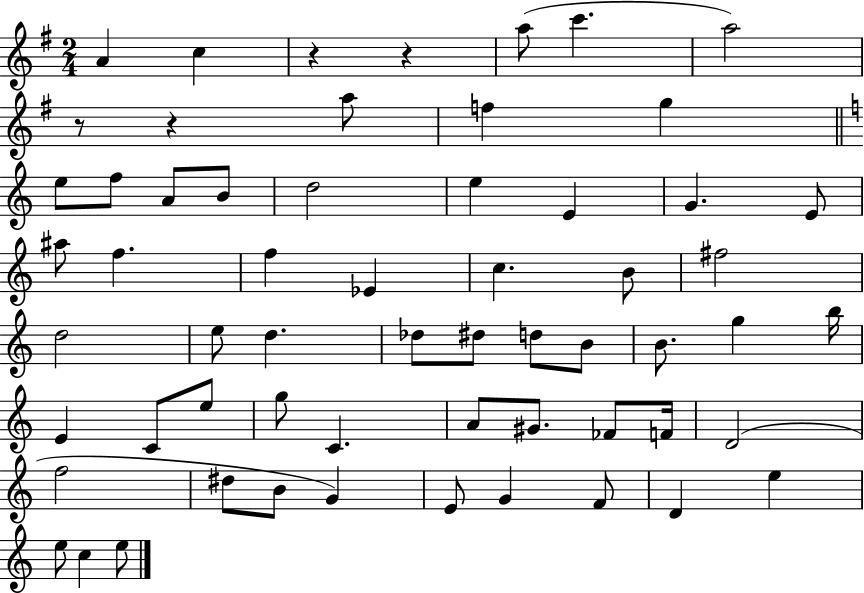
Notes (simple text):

A4/q C5/q R/q R/q A5/e C6/q. A5/h R/e R/q A5/e F5/q G5/q E5/e F5/e A4/e B4/e D5/h E5/q E4/q G4/q. E4/e A#5/e F5/q. F5/q Eb4/q C5/q. B4/e F#5/h D5/h E5/e D5/q. Db5/e D#5/e D5/e B4/e B4/e. G5/q B5/s E4/q C4/e E5/e G5/e C4/q. A4/e G#4/e. Fb4/e F4/s D4/h F5/h D#5/e B4/e G4/q E4/e G4/q F4/e D4/q E5/q E5/e C5/q E5/e